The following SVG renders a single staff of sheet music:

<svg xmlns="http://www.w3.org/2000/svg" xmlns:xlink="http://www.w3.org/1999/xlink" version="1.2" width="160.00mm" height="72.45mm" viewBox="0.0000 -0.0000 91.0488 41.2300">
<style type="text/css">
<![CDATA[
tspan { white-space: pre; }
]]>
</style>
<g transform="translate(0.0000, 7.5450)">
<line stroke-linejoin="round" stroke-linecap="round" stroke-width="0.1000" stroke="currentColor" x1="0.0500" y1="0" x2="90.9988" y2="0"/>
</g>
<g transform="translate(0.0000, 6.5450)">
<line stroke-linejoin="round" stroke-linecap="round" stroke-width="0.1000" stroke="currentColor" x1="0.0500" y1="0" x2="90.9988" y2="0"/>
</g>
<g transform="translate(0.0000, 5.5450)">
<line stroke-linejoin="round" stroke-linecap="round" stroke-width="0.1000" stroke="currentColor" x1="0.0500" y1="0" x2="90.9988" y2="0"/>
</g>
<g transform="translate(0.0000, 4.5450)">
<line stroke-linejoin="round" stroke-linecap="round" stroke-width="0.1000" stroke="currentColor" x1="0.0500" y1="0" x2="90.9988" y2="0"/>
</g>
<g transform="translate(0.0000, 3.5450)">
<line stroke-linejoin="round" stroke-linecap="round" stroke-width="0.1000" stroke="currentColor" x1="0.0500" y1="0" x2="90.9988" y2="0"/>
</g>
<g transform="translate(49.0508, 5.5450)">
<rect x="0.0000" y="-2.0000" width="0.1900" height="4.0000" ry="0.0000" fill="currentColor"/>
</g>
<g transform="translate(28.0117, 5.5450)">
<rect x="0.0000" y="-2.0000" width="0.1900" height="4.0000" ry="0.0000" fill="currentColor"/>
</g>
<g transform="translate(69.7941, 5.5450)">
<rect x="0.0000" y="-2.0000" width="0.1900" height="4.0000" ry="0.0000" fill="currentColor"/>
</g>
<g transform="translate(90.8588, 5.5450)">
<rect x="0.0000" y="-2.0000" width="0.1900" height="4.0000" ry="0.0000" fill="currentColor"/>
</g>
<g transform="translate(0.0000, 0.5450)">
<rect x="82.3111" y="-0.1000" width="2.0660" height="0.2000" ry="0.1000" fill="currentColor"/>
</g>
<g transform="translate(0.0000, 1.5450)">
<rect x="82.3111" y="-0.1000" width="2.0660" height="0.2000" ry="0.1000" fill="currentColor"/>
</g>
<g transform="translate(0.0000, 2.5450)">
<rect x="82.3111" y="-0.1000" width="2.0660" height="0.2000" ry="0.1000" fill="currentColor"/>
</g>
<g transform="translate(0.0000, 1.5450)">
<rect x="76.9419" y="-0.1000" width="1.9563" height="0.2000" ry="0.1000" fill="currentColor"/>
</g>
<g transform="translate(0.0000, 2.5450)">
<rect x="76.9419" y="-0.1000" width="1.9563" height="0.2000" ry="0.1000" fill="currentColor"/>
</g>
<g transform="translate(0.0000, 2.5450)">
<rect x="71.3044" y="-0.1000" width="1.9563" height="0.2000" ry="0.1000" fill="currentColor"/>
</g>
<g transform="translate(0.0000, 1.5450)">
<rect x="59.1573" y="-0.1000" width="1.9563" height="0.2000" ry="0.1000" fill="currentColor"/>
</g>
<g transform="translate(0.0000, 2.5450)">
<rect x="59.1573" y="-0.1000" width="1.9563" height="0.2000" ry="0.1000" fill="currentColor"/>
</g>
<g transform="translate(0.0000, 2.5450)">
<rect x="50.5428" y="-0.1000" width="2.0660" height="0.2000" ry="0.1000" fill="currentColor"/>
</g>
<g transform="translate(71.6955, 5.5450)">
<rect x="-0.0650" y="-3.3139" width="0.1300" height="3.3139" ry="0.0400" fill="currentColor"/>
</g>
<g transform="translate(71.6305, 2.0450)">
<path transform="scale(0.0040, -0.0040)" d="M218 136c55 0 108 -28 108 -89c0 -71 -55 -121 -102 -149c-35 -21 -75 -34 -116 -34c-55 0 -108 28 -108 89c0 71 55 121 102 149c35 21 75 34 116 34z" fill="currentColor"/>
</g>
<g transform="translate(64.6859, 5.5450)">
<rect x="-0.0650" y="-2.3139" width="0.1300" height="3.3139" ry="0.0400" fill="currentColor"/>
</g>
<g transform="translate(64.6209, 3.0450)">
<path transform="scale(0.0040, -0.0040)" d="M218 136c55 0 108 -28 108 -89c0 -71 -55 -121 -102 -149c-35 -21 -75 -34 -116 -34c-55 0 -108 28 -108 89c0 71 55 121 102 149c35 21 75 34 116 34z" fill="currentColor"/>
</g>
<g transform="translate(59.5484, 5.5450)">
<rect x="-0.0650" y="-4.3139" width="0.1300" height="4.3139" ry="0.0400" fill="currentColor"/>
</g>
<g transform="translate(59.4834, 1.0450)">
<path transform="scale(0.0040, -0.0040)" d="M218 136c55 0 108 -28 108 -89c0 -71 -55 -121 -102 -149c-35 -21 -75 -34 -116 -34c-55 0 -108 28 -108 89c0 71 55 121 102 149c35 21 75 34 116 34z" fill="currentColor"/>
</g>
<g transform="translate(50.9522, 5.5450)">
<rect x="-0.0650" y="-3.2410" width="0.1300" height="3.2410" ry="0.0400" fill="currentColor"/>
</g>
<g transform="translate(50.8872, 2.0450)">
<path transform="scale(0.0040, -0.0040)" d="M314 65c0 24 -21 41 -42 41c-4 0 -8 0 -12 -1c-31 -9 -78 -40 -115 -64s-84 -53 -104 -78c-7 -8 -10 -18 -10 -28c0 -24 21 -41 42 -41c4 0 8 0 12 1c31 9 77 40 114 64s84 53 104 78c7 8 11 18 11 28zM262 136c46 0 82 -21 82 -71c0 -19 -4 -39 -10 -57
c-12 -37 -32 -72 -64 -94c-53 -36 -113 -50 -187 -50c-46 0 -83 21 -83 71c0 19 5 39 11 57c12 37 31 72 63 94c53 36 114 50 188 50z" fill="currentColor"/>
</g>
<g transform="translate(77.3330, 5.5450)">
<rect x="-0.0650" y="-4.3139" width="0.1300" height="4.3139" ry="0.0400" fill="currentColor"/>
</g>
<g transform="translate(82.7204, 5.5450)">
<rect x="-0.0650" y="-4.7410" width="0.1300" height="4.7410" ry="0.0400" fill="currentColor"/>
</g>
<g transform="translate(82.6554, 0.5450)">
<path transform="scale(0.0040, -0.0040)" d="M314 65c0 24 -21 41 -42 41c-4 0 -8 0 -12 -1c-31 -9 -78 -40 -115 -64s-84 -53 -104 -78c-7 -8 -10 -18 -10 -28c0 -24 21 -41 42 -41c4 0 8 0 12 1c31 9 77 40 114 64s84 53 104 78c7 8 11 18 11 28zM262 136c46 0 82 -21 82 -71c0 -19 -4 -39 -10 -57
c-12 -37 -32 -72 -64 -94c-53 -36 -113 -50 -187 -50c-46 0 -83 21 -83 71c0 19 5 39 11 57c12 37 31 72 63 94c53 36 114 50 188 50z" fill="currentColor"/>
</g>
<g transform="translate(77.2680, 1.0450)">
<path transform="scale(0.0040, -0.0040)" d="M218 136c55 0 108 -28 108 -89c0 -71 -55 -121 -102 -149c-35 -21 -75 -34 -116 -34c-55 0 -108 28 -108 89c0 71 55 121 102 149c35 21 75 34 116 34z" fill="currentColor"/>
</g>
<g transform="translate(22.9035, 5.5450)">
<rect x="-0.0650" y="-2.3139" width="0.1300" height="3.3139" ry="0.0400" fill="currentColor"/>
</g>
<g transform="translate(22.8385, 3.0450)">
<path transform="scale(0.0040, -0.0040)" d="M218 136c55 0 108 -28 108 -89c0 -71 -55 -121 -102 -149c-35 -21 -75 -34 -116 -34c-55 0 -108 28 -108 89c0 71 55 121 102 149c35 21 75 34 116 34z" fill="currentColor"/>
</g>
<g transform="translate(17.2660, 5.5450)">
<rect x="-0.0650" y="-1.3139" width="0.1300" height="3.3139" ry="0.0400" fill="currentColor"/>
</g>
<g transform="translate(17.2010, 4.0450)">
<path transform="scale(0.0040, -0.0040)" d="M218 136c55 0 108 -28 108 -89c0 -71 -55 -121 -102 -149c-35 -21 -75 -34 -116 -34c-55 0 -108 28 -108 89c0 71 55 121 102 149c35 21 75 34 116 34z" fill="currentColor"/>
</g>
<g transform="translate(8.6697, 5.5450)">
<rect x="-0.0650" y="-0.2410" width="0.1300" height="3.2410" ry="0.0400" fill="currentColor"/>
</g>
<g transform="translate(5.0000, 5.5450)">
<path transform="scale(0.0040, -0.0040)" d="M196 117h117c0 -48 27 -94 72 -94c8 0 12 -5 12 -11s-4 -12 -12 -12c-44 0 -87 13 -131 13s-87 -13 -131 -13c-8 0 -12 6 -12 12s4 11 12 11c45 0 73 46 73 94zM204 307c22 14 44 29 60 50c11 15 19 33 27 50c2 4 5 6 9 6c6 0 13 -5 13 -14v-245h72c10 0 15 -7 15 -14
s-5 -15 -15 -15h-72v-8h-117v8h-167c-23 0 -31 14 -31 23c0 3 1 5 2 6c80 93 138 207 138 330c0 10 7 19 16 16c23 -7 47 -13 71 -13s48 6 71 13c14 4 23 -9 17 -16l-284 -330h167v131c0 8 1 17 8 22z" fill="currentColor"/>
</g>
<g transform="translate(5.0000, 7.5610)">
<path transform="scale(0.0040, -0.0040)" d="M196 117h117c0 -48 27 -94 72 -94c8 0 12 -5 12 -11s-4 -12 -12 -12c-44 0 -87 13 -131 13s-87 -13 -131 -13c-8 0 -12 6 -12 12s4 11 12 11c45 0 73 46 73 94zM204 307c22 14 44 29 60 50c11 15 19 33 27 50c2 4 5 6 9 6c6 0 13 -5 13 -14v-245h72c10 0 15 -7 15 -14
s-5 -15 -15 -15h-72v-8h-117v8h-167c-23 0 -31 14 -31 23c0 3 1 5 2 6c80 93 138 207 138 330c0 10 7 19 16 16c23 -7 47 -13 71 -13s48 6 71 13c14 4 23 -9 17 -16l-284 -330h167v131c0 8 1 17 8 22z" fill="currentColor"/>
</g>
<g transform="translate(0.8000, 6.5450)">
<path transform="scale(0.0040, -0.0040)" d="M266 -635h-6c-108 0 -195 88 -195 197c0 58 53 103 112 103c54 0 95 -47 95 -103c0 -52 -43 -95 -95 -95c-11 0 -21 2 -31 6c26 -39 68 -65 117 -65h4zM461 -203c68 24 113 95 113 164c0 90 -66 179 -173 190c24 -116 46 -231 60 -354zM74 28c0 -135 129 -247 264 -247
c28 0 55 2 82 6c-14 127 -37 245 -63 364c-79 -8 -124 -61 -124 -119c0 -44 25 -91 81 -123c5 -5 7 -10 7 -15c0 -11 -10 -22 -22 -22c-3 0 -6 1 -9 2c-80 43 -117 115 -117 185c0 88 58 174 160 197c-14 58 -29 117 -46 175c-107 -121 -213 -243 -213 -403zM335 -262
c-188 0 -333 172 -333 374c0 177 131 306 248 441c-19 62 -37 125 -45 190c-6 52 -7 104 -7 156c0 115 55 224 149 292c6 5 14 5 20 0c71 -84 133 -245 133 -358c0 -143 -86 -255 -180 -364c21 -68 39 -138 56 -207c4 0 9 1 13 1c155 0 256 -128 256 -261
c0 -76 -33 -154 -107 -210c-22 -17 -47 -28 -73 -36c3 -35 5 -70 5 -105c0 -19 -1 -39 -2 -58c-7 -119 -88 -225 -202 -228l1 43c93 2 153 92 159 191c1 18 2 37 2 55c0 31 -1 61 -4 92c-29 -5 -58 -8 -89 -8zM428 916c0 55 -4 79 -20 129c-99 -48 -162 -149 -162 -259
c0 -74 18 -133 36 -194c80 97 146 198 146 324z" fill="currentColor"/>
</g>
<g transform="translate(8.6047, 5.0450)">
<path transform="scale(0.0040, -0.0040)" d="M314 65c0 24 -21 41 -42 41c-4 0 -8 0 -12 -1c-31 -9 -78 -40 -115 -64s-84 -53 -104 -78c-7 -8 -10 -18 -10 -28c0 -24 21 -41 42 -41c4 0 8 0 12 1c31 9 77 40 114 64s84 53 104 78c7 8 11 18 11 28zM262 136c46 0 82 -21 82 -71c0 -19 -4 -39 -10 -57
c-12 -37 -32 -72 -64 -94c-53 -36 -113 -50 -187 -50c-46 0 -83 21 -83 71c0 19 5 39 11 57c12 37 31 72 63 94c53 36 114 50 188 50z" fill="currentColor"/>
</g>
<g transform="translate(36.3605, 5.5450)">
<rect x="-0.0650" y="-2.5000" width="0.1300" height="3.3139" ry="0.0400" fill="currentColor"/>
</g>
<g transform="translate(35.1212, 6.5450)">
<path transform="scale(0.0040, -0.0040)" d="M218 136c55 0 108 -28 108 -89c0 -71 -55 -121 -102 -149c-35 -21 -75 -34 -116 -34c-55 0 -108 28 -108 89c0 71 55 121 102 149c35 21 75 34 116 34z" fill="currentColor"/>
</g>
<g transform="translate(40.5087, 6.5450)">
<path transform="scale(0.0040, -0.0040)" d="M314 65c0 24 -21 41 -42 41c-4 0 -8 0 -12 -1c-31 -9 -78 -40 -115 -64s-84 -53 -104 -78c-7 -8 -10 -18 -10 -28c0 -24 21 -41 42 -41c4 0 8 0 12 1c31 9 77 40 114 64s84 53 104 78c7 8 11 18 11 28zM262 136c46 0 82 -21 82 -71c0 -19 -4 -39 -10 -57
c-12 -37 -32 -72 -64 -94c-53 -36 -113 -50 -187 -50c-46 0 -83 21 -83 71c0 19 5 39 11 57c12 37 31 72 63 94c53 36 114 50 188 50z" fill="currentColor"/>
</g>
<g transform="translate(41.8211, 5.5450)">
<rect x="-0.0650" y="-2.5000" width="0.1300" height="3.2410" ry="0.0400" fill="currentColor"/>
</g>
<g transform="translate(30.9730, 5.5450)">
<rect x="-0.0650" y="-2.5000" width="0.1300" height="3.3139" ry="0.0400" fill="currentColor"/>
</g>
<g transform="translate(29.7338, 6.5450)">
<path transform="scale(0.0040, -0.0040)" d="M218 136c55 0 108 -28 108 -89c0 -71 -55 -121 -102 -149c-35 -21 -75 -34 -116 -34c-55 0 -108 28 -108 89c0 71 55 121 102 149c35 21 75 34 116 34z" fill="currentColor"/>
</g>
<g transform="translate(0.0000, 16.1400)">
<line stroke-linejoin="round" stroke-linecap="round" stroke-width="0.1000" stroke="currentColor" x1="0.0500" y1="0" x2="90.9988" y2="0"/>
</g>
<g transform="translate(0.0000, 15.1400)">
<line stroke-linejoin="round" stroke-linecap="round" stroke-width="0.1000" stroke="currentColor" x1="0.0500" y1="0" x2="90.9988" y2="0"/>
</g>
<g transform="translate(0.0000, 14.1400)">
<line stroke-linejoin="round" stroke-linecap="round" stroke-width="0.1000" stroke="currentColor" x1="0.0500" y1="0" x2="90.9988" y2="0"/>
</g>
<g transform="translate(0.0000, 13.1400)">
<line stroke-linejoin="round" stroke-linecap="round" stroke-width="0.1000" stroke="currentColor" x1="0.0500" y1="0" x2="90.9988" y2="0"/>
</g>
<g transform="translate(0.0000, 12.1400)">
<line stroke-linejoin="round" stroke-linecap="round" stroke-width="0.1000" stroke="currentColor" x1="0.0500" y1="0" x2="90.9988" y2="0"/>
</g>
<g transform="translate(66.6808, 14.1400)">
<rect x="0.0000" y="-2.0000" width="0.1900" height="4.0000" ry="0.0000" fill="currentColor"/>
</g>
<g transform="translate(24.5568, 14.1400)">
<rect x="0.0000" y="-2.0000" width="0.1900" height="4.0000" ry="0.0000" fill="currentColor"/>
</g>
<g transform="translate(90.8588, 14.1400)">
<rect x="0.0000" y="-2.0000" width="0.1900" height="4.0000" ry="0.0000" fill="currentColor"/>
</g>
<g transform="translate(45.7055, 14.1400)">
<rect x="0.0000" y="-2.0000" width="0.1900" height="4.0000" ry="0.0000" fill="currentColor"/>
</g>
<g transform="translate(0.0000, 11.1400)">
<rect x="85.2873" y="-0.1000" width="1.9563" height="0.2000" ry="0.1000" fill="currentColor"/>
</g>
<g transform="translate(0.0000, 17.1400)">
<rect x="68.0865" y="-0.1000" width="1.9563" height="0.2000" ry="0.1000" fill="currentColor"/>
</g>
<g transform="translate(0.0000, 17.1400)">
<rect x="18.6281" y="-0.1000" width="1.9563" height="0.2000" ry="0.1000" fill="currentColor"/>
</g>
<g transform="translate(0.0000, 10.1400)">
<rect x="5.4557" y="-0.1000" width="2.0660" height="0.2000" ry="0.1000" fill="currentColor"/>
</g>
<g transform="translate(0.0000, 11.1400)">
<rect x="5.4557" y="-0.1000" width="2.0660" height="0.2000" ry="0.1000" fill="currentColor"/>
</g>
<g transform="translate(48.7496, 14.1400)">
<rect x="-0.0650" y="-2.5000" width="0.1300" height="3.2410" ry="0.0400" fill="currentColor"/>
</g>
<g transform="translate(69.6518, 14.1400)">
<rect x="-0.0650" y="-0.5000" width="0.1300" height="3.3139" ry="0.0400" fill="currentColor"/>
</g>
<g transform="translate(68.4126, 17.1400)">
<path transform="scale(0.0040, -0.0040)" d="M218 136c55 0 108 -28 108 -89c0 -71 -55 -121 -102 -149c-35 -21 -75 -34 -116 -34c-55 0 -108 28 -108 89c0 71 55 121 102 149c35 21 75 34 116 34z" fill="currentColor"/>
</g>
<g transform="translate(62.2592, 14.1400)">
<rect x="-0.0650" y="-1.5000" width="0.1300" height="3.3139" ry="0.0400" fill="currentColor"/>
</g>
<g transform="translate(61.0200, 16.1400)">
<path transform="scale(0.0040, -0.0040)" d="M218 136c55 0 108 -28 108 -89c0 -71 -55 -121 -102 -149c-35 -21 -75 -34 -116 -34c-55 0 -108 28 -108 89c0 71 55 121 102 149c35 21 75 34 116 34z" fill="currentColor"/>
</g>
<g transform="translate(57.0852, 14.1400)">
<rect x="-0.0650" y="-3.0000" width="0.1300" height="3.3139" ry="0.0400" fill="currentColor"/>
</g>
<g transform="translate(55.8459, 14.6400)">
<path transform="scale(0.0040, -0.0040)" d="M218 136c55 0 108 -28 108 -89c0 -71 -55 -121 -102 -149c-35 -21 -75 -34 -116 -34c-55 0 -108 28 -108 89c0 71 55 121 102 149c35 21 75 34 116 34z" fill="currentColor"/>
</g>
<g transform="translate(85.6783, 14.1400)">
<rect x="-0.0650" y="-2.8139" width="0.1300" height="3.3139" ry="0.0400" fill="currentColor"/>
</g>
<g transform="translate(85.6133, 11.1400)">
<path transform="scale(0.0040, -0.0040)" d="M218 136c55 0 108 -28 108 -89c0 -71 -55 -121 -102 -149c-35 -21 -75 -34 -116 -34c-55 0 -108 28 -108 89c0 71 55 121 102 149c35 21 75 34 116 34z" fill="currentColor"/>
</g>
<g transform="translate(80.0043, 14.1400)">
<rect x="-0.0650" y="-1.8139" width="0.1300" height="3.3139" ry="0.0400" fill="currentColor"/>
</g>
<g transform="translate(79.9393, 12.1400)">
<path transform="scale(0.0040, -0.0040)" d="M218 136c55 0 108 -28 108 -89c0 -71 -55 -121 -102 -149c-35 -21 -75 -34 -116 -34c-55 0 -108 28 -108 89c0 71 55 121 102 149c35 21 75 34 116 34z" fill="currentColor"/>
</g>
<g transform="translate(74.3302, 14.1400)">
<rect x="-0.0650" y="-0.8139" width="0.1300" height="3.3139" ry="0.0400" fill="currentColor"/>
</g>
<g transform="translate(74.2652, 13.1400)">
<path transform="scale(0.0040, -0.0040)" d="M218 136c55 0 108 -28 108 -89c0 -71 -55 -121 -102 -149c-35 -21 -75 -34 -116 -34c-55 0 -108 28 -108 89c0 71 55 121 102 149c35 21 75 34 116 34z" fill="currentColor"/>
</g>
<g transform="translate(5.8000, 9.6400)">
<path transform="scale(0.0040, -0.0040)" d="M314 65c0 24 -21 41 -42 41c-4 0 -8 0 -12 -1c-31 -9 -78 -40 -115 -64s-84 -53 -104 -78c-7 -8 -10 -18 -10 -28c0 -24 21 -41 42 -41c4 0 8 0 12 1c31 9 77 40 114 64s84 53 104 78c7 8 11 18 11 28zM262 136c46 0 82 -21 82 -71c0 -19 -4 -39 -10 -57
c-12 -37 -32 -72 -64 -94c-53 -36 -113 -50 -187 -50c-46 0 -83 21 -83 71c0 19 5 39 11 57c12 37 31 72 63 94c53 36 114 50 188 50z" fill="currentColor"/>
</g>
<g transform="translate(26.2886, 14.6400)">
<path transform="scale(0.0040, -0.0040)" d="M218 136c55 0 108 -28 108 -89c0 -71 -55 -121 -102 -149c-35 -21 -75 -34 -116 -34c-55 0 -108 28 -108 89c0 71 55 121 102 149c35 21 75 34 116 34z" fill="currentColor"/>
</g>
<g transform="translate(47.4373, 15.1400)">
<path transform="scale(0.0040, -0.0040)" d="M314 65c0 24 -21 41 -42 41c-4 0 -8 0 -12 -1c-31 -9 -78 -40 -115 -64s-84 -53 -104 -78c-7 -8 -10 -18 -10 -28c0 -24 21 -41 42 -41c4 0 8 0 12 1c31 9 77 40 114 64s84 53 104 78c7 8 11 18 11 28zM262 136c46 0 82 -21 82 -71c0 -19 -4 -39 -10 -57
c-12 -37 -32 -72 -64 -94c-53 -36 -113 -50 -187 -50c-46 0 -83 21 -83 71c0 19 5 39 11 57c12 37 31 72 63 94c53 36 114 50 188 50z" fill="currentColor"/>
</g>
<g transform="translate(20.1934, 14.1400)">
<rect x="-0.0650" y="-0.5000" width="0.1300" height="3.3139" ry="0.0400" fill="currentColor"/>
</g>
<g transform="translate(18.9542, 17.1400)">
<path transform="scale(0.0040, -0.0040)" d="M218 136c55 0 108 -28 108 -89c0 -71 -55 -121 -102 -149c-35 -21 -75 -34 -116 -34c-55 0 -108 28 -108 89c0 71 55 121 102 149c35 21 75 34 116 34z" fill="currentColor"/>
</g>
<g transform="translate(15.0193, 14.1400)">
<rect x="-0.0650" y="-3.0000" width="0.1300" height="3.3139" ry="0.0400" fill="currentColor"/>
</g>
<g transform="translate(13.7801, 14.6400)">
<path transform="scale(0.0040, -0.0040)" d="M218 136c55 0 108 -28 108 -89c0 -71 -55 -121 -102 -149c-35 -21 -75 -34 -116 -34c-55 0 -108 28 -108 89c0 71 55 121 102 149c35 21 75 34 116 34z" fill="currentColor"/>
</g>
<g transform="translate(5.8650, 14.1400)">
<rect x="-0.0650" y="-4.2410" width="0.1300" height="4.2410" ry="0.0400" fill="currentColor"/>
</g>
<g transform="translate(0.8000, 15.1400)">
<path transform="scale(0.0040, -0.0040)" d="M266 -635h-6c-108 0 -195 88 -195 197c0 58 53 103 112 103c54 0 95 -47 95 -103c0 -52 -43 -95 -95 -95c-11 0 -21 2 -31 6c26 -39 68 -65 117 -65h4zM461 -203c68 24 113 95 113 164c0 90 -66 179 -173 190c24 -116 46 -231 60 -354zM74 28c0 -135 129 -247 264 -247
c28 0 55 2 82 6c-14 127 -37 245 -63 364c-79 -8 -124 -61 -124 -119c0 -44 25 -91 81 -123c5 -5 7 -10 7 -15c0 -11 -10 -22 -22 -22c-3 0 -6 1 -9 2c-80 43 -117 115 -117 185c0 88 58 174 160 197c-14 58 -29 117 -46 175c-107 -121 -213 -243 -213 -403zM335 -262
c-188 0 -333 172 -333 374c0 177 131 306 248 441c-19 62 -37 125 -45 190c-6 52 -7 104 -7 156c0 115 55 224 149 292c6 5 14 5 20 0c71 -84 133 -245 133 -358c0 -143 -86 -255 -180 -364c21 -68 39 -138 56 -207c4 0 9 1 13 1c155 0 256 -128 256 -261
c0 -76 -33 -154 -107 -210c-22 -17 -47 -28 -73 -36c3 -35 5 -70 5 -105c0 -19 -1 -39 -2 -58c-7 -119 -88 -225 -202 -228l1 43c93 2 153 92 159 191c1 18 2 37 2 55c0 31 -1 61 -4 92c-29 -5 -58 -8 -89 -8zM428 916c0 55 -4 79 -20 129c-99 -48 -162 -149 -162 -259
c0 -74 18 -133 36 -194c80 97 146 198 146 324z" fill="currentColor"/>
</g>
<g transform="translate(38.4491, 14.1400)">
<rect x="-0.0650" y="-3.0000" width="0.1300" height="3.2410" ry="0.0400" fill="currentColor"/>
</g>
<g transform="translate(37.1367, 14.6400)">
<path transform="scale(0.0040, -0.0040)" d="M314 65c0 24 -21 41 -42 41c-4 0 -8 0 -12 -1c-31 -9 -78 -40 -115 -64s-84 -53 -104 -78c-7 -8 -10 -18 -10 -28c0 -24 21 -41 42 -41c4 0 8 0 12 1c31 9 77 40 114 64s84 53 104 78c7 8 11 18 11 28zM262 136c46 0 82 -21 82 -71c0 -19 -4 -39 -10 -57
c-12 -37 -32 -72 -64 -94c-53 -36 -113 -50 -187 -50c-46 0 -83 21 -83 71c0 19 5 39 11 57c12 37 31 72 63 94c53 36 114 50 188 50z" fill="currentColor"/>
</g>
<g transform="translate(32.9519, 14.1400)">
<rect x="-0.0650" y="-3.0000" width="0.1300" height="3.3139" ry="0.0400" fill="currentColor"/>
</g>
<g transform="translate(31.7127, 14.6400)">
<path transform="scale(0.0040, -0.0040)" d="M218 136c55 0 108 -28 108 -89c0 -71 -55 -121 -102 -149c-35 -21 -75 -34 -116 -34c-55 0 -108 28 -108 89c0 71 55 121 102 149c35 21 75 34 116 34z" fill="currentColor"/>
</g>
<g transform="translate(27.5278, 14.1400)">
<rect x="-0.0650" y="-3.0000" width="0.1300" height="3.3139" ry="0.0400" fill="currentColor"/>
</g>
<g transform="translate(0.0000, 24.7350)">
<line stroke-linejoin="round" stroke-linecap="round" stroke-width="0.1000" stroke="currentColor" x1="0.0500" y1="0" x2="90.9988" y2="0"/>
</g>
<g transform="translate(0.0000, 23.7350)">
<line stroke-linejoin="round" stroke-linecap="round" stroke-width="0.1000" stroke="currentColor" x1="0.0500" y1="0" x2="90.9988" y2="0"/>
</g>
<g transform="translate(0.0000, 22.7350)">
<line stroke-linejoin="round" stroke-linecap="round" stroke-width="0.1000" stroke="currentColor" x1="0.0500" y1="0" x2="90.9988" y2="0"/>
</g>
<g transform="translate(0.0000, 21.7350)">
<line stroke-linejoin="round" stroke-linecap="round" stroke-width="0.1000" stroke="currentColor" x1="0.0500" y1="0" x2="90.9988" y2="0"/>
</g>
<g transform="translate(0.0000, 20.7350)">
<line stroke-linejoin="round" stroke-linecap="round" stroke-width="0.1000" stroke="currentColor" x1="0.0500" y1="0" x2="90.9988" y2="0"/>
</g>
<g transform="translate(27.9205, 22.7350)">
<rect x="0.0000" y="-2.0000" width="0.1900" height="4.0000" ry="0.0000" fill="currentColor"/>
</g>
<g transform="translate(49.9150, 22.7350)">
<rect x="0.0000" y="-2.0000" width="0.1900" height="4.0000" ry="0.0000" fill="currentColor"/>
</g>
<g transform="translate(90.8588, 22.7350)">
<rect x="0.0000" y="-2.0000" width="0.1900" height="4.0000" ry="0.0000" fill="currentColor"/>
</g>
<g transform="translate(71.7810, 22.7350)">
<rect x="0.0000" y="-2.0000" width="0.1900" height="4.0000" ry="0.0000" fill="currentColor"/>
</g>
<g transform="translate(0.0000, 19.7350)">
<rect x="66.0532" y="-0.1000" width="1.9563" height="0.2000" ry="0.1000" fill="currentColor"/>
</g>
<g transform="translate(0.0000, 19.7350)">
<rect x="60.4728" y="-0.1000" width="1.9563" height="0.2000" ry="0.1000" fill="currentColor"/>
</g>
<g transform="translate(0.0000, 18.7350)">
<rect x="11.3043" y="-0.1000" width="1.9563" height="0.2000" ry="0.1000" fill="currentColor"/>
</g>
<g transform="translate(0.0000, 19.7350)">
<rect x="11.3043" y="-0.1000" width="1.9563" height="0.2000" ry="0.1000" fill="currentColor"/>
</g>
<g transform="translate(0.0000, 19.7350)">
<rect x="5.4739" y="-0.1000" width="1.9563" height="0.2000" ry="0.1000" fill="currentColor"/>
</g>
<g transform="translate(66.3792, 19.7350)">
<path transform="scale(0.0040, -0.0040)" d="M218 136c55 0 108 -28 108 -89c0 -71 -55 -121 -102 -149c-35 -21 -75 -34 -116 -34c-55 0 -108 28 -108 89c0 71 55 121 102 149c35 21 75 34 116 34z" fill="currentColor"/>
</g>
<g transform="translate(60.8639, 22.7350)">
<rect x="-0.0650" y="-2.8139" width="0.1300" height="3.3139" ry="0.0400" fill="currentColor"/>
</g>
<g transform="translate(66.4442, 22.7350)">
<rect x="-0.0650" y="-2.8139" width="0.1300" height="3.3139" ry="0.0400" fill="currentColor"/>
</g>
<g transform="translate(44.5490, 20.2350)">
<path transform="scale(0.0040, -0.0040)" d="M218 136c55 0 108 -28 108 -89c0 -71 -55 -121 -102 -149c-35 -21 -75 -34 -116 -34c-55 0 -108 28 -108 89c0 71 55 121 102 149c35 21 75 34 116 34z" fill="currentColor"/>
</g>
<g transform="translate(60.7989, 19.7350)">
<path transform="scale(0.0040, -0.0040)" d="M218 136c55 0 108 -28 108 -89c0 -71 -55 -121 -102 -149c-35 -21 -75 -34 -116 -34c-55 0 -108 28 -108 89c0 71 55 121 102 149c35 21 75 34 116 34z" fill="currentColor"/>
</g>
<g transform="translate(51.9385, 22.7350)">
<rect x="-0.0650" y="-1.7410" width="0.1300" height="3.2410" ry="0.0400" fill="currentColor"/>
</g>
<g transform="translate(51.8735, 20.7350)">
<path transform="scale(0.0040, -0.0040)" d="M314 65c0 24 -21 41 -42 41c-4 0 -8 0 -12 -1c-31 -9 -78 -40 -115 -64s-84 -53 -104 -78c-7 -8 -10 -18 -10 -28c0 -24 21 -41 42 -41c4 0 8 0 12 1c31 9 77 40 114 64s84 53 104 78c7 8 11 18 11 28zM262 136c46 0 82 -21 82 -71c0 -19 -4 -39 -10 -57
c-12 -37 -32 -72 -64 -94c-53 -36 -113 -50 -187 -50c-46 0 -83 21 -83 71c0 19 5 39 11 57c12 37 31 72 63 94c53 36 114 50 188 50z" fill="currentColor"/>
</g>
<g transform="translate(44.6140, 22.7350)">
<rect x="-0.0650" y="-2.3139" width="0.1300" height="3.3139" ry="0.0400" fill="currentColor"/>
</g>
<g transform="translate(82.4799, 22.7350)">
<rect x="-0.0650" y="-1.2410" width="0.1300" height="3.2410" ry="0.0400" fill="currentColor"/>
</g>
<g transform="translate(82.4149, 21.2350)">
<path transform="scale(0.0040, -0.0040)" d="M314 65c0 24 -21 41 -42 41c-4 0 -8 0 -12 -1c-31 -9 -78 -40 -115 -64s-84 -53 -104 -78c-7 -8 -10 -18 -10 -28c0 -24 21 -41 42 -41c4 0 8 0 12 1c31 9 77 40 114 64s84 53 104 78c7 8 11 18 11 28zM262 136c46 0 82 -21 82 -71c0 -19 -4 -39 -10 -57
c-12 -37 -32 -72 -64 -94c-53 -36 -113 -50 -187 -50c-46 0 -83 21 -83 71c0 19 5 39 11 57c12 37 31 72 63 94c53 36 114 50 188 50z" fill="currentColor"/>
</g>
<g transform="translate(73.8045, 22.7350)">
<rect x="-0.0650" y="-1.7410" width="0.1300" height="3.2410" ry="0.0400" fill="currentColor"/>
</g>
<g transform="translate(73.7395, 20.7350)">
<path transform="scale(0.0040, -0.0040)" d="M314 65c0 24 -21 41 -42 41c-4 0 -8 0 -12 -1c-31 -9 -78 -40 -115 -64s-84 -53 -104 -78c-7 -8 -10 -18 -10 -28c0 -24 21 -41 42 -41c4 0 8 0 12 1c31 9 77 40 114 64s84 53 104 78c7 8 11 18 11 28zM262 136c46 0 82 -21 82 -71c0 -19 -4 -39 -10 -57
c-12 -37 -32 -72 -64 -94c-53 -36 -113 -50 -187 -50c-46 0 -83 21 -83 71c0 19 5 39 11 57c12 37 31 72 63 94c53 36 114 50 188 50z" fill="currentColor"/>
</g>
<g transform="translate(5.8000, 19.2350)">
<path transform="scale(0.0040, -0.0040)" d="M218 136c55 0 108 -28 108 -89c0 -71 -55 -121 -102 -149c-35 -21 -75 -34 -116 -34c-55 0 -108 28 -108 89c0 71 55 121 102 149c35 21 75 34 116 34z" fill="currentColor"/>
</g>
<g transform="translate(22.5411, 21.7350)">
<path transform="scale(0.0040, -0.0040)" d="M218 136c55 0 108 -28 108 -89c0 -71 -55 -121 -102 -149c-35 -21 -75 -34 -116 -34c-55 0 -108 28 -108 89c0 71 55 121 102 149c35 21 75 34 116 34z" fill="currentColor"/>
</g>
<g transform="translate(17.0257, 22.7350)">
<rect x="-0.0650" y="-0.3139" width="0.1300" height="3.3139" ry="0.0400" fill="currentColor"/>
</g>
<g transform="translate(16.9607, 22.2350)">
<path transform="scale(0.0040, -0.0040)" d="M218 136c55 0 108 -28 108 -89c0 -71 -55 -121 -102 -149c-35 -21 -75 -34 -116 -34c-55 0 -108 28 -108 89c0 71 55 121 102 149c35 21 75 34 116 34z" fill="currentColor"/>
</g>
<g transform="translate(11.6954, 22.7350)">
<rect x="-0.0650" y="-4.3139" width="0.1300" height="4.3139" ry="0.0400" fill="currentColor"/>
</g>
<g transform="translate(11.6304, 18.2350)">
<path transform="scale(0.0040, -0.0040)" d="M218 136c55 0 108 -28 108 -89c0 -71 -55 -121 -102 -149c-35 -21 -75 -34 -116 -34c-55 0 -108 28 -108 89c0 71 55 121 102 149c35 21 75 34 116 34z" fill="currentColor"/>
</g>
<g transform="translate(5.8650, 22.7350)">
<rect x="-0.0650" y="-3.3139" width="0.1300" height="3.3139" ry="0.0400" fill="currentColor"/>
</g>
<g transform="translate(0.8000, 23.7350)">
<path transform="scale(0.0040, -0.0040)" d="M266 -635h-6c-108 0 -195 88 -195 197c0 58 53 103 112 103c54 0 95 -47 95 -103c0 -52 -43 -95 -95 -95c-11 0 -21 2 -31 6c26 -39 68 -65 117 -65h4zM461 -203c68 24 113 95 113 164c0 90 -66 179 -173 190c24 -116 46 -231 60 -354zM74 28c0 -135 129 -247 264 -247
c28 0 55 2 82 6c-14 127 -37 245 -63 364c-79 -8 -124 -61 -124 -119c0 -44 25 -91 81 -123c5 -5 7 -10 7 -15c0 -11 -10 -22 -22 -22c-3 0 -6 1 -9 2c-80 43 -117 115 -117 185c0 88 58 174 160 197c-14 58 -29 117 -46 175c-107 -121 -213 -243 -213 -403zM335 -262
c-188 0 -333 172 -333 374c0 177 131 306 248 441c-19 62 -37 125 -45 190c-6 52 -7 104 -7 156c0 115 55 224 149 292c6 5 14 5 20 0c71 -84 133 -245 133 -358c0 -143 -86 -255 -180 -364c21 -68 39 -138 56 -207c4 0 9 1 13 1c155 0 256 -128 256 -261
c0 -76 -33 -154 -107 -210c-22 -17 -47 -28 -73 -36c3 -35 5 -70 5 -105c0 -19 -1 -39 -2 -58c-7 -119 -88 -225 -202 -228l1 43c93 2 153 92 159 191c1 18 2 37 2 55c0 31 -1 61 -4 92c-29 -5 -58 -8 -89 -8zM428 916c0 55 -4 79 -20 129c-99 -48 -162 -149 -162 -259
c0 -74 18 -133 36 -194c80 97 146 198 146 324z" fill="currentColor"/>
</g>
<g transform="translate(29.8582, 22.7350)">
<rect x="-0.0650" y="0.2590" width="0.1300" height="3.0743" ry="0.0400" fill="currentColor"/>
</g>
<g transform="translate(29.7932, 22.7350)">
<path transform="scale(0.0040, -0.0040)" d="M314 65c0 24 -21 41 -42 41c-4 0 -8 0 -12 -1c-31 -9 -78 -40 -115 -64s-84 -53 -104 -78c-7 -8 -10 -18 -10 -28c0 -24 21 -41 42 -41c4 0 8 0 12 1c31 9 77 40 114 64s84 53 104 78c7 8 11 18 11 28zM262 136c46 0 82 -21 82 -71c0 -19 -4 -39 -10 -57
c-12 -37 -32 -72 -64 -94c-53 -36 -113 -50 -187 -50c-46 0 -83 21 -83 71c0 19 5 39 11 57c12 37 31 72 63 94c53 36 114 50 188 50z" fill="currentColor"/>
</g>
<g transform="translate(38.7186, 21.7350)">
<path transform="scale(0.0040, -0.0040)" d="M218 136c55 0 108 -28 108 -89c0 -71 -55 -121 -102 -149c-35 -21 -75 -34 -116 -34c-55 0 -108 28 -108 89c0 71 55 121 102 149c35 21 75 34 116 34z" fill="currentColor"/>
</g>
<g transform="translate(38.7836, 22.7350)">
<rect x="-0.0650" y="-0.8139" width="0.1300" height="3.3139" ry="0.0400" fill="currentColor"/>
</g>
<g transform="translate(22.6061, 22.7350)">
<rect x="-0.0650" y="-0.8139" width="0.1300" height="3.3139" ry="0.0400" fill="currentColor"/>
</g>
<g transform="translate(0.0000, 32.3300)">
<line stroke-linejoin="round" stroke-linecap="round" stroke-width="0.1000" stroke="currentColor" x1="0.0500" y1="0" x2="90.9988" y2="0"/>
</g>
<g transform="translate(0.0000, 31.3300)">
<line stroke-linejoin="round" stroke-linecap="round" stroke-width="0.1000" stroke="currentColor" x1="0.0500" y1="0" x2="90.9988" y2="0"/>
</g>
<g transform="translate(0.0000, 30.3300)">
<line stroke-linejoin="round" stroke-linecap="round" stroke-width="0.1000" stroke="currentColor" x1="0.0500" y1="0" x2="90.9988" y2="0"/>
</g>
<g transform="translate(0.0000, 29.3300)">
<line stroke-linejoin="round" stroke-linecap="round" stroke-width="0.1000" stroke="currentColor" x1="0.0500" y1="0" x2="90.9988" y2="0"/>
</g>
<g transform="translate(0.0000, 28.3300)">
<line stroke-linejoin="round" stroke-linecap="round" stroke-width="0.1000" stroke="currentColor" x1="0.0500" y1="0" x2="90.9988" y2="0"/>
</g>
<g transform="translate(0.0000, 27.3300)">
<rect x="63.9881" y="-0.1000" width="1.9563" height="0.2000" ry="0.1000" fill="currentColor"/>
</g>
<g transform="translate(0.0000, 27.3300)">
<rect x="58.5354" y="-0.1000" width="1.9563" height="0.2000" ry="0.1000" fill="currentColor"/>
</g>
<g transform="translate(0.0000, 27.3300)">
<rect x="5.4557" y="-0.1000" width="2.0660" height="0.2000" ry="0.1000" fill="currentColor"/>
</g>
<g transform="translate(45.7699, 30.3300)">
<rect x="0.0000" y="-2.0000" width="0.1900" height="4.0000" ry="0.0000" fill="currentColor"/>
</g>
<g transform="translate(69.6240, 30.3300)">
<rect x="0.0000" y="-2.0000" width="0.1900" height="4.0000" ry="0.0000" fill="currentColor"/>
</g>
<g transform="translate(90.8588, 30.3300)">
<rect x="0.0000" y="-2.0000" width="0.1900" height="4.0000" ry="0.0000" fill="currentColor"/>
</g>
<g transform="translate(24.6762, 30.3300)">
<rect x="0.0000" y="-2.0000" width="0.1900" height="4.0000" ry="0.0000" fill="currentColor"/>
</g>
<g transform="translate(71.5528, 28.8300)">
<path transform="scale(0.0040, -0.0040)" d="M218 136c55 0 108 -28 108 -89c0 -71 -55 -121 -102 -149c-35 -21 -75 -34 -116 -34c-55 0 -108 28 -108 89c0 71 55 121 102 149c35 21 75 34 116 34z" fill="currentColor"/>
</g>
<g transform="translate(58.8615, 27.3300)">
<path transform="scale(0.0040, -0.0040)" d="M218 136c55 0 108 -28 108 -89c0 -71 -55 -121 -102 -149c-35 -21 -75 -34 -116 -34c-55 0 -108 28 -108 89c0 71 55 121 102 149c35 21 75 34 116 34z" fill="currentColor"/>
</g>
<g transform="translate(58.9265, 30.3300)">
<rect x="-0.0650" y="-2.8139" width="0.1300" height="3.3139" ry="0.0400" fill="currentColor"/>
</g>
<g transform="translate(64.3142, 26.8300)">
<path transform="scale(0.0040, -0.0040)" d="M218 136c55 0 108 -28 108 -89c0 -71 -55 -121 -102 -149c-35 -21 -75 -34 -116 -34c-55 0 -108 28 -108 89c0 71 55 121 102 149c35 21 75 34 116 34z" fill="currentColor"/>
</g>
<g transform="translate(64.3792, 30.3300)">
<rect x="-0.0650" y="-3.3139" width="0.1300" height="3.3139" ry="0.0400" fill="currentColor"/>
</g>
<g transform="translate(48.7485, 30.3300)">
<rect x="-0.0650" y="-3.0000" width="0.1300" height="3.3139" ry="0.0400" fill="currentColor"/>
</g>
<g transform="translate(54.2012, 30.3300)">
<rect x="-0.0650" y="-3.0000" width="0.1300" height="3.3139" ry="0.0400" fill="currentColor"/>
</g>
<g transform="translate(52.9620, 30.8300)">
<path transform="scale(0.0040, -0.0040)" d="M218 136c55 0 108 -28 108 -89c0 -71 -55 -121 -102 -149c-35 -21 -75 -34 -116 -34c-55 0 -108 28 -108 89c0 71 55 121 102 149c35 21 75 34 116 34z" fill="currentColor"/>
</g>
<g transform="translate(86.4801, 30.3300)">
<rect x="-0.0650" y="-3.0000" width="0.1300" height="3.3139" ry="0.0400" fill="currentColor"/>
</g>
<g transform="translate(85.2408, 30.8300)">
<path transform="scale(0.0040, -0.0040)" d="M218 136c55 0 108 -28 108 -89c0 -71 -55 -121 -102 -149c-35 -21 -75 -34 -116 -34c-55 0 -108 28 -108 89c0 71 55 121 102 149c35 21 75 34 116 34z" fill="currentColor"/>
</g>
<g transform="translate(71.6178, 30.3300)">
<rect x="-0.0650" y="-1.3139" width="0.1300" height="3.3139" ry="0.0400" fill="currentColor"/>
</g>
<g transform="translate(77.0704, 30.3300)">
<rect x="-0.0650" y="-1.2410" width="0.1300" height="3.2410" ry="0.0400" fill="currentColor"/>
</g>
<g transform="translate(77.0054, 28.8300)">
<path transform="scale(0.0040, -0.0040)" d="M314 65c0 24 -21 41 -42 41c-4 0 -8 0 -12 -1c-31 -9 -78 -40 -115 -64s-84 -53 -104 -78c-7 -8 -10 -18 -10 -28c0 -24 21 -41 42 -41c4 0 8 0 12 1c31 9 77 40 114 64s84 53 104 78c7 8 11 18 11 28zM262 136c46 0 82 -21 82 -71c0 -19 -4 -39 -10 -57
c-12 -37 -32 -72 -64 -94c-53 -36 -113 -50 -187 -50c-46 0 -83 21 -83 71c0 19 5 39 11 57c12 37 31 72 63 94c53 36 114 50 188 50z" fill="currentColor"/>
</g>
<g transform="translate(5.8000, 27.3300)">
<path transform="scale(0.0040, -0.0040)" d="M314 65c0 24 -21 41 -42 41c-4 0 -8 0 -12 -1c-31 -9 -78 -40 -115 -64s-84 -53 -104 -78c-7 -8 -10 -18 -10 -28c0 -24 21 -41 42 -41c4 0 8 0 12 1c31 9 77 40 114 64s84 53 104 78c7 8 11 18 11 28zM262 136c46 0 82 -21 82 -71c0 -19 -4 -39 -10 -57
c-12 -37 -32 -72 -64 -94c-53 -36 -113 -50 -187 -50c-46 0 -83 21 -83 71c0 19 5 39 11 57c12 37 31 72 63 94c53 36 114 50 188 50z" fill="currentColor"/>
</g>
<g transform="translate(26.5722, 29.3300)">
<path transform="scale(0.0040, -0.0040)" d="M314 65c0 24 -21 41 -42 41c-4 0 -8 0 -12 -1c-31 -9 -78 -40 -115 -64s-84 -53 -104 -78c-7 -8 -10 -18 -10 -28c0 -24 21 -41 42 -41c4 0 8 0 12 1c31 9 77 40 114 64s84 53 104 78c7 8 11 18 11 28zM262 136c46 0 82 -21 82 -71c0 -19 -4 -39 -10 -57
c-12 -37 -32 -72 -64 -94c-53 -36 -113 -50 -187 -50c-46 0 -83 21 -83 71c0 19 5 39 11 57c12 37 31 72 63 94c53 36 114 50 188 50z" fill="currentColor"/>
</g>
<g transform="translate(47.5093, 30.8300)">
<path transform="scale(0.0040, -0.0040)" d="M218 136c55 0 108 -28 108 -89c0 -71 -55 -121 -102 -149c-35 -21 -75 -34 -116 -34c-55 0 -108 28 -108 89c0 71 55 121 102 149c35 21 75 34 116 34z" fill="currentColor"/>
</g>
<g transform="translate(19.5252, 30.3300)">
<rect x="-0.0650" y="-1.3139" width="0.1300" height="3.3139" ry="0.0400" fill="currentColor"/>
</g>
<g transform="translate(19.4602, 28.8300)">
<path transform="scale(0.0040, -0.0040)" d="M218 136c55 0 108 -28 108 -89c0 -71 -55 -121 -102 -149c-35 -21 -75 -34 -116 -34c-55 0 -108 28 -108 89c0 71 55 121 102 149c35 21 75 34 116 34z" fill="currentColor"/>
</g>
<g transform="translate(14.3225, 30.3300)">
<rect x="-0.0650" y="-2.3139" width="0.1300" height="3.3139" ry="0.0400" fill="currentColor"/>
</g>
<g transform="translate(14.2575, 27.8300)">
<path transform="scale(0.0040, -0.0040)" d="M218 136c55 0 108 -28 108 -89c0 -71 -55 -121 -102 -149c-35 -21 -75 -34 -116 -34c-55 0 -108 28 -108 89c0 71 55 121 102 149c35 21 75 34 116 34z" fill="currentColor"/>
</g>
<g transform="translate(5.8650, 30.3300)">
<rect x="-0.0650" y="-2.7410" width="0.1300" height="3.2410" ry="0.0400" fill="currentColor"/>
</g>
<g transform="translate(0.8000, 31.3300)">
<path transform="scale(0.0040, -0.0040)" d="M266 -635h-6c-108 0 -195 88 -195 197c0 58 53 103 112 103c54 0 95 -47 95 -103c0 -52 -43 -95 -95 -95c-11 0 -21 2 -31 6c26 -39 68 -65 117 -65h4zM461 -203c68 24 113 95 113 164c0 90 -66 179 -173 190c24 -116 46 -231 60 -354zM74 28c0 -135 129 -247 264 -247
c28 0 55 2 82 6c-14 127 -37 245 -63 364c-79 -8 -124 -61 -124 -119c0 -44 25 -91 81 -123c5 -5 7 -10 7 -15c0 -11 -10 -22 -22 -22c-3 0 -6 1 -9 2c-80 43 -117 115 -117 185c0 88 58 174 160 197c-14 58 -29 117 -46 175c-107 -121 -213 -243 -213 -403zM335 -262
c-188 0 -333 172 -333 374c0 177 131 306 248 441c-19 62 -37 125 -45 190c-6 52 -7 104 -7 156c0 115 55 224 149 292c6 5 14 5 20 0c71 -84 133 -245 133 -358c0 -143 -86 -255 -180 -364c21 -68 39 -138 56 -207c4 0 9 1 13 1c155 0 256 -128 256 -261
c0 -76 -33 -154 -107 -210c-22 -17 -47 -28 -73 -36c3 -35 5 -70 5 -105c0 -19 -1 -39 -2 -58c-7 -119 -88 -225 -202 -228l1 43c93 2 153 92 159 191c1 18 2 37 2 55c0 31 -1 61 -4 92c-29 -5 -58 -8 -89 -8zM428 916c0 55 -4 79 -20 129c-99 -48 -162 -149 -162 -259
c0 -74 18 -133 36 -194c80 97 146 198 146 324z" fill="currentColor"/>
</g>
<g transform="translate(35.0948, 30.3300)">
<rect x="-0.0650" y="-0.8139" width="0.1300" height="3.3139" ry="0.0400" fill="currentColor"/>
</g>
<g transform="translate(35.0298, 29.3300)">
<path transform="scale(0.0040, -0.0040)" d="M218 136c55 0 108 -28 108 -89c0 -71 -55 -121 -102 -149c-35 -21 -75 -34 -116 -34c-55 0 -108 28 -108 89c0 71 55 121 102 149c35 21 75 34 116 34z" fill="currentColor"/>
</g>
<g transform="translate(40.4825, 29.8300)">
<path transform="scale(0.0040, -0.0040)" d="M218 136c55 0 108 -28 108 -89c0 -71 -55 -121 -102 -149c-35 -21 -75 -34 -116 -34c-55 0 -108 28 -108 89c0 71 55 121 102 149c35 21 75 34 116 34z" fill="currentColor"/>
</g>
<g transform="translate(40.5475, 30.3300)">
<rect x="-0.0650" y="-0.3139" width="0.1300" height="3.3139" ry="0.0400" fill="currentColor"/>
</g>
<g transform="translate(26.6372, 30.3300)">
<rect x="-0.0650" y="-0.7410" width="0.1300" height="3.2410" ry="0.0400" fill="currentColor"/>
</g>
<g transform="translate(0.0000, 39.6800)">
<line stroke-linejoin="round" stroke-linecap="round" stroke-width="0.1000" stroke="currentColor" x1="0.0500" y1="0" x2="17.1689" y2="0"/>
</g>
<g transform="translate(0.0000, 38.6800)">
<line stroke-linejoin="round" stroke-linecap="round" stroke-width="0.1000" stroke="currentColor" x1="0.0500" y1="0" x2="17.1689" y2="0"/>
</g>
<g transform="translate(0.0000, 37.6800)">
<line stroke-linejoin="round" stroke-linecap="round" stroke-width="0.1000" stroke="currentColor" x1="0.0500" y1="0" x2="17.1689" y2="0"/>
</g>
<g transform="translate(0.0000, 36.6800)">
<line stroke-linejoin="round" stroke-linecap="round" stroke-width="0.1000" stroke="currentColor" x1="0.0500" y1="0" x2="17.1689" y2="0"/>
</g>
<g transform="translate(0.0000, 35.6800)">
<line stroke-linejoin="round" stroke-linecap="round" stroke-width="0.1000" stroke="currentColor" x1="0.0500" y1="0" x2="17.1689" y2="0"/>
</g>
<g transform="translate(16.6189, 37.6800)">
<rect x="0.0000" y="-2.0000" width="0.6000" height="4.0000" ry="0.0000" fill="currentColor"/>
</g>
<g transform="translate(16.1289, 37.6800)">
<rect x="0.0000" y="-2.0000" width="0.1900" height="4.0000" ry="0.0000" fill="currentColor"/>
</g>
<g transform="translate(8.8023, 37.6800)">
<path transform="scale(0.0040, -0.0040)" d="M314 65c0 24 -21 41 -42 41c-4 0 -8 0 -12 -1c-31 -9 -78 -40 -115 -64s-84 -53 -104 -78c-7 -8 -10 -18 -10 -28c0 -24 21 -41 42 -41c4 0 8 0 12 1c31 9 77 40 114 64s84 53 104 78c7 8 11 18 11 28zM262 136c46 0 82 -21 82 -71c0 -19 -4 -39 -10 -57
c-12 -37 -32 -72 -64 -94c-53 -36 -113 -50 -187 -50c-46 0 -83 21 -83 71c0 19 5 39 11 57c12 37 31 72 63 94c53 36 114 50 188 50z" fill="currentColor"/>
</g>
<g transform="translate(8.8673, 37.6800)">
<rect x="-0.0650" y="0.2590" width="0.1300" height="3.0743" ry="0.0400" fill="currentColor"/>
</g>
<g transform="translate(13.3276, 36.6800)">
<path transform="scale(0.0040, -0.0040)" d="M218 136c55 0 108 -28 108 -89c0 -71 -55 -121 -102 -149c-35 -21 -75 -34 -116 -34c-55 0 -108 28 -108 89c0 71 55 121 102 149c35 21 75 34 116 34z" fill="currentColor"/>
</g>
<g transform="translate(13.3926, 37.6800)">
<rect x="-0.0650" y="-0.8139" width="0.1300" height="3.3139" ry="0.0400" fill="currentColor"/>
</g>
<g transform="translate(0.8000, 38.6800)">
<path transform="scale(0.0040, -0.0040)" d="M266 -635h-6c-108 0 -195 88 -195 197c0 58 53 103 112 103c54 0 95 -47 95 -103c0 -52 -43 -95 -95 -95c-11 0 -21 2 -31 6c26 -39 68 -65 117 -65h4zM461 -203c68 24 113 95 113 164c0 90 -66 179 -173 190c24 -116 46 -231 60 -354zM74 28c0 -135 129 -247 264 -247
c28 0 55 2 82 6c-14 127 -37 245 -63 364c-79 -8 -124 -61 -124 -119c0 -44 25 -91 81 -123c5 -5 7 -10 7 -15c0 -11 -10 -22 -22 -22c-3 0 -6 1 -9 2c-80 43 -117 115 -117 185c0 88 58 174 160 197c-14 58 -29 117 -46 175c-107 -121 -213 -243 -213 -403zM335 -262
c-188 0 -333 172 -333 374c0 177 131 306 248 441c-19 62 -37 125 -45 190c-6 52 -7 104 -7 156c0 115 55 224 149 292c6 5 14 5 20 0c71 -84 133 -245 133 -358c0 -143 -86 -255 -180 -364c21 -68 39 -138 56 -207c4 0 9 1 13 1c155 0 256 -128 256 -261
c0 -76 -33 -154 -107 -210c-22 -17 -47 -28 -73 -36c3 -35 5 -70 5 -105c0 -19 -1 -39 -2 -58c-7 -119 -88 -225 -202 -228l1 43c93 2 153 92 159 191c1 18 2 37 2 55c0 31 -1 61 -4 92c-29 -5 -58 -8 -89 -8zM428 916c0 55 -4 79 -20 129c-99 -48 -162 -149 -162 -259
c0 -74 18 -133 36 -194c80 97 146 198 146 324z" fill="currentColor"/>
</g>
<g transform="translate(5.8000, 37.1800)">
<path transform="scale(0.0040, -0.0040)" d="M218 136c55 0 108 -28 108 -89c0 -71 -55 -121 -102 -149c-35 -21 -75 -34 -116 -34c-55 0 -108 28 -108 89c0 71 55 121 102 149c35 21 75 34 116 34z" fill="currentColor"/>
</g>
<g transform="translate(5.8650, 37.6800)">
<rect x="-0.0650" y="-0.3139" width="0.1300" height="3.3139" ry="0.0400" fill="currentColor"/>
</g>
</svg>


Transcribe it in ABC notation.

X:1
T:
M:4/4
L:1/8
K:C
c4 e2 g2 | G2 G2 G4 | b4 d'2 g2 | b2 d'2 e'4 |
d'4 A2 C2 | A2 A2 A4 | G4 A2 E2 | C2 d2 f2 a2 |
b2 d'2 c2 d2 | B4 d2 g2 | f4 a2 a2 | f4 e4 |
a4 g2 e2 | d4 d2 c2 | A2 A2 a2 b2 | e2 e4 A2 |
c2 B4 d2 |]